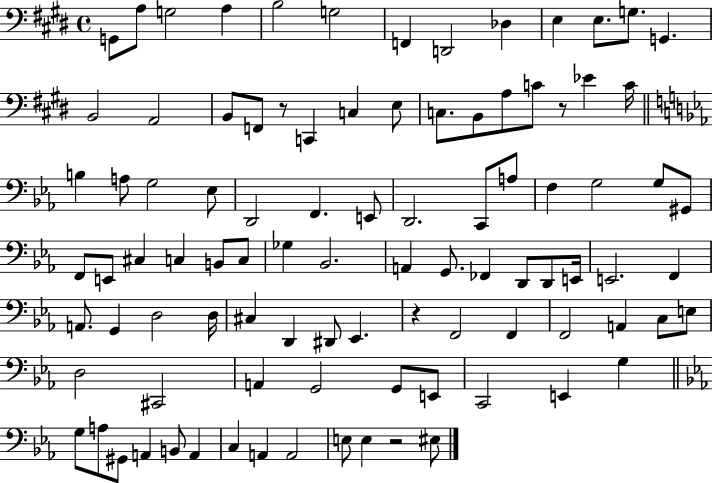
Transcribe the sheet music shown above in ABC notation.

X:1
T:
M:C
L:1/8
K:E clef=bass
=G,, A, =G,4 A,2 | B,4 =G,4 | =F,,2 =D,,4 _D,2 | E,2 E,3/2 =G,3/2 =G,,3 |
B,,4 A,,4 | B,, =F,, z =C,,2 =C,2 E, | =C,3/2 B,, A, =C z _E2 =C/2 ||
K:Eb clef=bass
=B,2 =A, G,4 E, | D,,4 F,,3 =E,, | D,,6 C,, =A, | F,2 G,4 G, ^G,, |
F,, =E,, ^C,2 =C,2 =B,, =C, | _G,2 B,,6 | =A,,2 G,,3/2 _F,,2 D,, D,, =E,,/2 | =E,,6 F,,2 |
=A,,3/2 G,,2 D,4 D,/2 | ^C,2 D,,2 ^D,, E,,3 | z2 F,,4 F,,2 | F,,4 =A,,2 C, =E, |
D,4 ^C,,4 | =A,,2 G,,4 G,, =E,, | C,,4 =E,,2 G,2 ||
K:Cm clef=bass
G, =A, ^G,, =A,,2 =B,, =A,,2 | C,2 =A,,2 =A,,4 | =E, =E,2 z4 ^E, |]